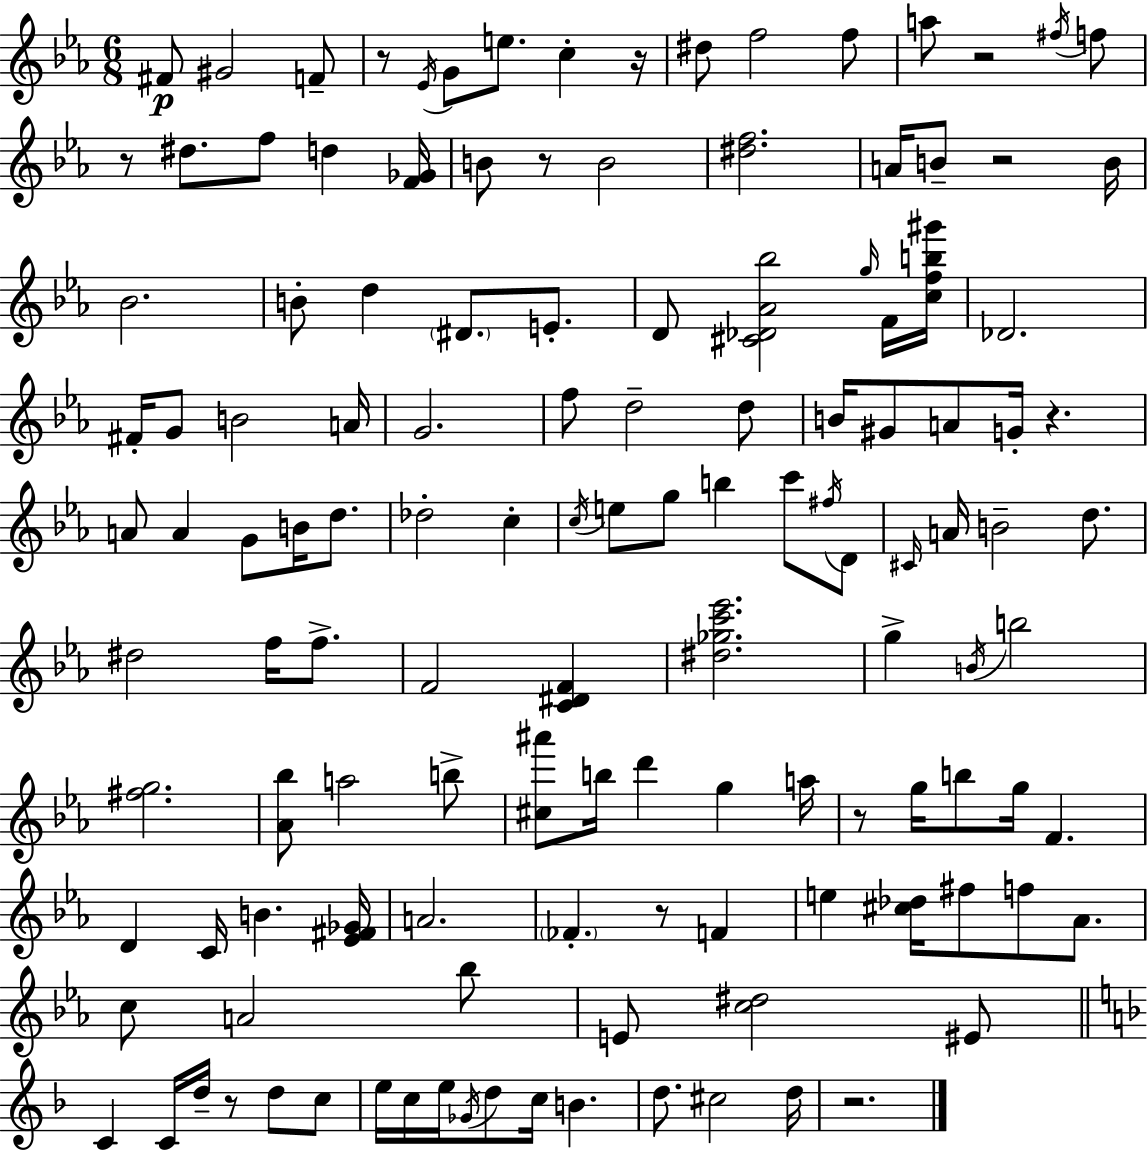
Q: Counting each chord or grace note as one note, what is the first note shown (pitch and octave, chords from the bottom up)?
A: F#4